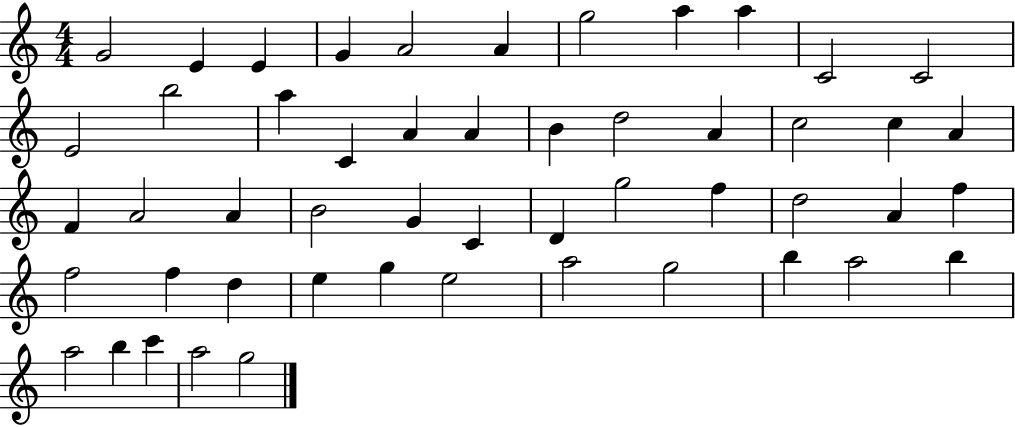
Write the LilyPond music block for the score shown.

{
  \clef treble
  \numericTimeSignature
  \time 4/4
  \key c \major
  g'2 e'4 e'4 | g'4 a'2 a'4 | g''2 a''4 a''4 | c'2 c'2 | \break e'2 b''2 | a''4 c'4 a'4 a'4 | b'4 d''2 a'4 | c''2 c''4 a'4 | \break f'4 a'2 a'4 | b'2 g'4 c'4 | d'4 g''2 f''4 | d''2 a'4 f''4 | \break f''2 f''4 d''4 | e''4 g''4 e''2 | a''2 g''2 | b''4 a''2 b''4 | \break a''2 b''4 c'''4 | a''2 g''2 | \bar "|."
}